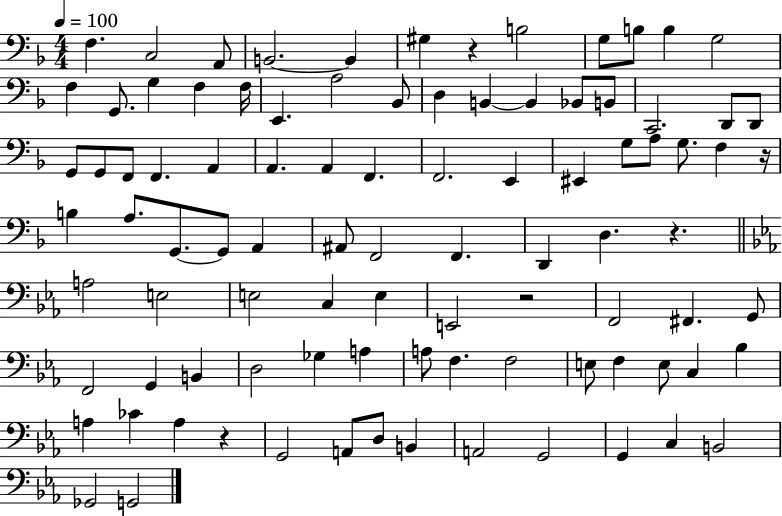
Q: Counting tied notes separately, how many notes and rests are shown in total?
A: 94